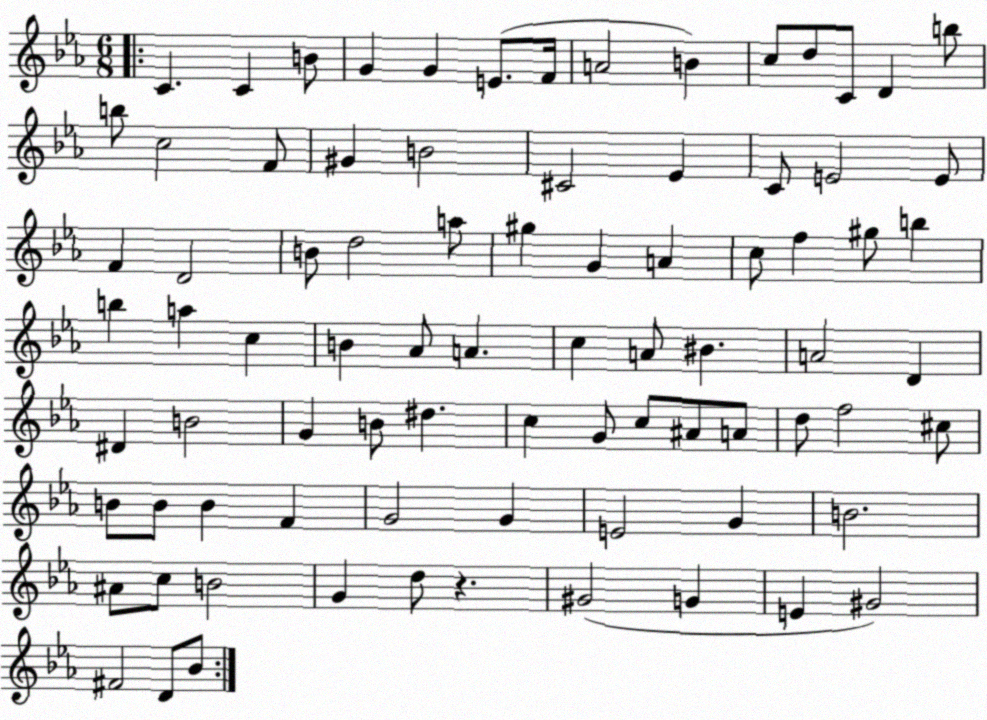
X:1
T:
M:6/8
L:1/8
K:Eb
|: C3 C2 =B | G2 G2 (=E3/2 F/2 | =A4 =B2) | c d C D2 =b |
=b c4 F | ^G2 =B4 | ^C4 E2 | C =E4 =E |
F2 D4 | =B d4 =a | ^g2 =G2 =A2 | c f2 ^g =b2 |
=b2 =a2 c2 | =B2 A =A3 | c2 =A ^B3 | =A4 D2 |
^D2 =B4 | G2 =B ^d3 | c2 G c ^A =A | d f4 ^c |
=B =B =B2 F2 | G4 G2 | =E4 G2 | =B6 |
^A c =B4 | G2 d z3 | (^G4 =G2 | =E2 ^G4) |
^F4 D B :|